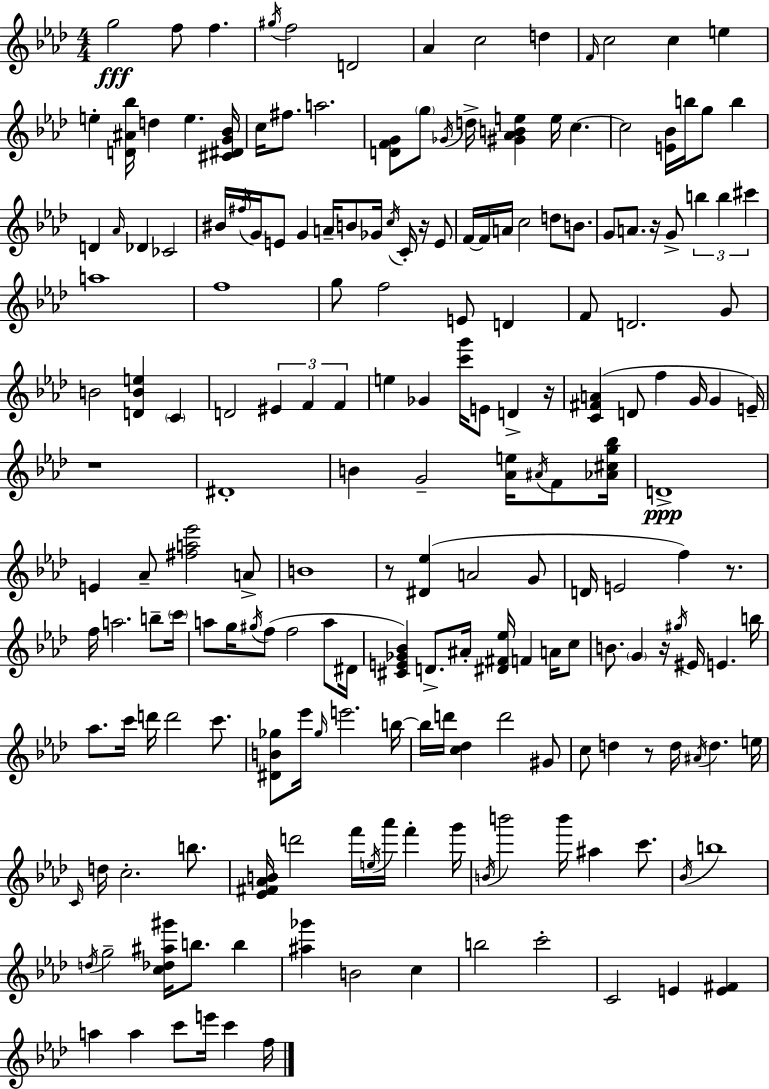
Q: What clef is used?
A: treble